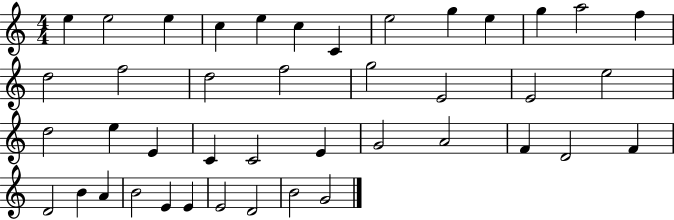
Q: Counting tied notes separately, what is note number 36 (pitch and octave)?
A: B4